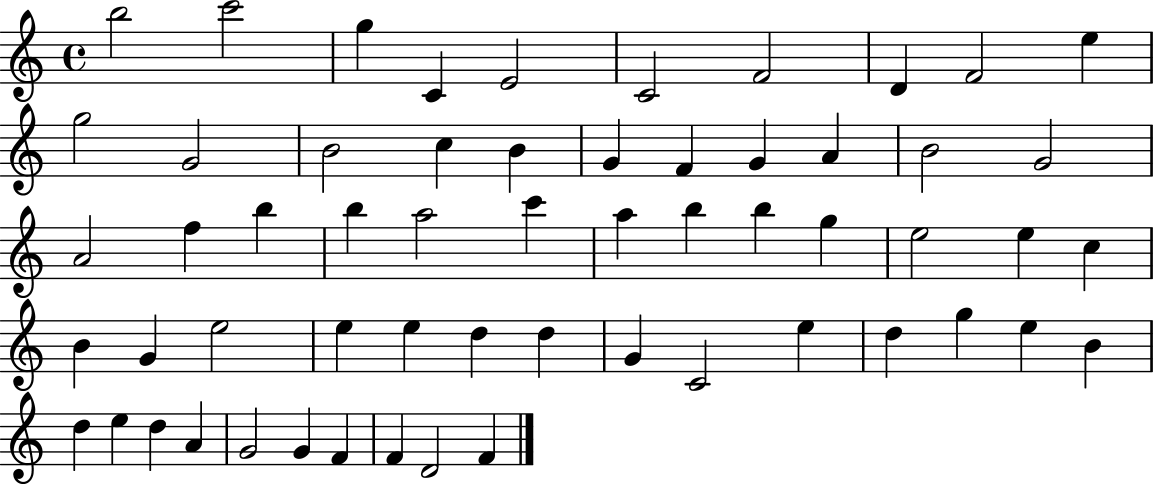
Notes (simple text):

B5/h C6/h G5/q C4/q E4/h C4/h F4/h D4/q F4/h E5/q G5/h G4/h B4/h C5/q B4/q G4/q F4/q G4/q A4/q B4/h G4/h A4/h F5/q B5/q B5/q A5/h C6/q A5/q B5/q B5/q G5/q E5/h E5/q C5/q B4/q G4/q E5/h E5/q E5/q D5/q D5/q G4/q C4/h E5/q D5/q G5/q E5/q B4/q D5/q E5/q D5/q A4/q G4/h G4/q F4/q F4/q D4/h F4/q